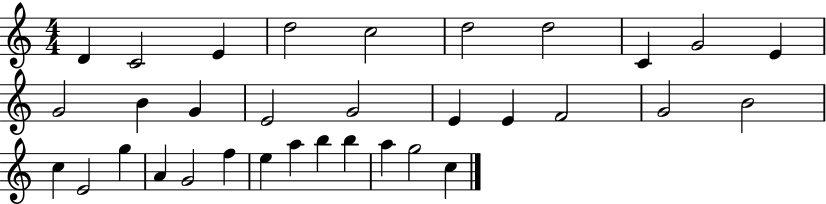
D4/q C4/h E4/q D5/h C5/h D5/h D5/h C4/q G4/h E4/q G4/h B4/q G4/q E4/h G4/h E4/q E4/q F4/h G4/h B4/h C5/q E4/h G5/q A4/q G4/h F5/q E5/q A5/q B5/q B5/q A5/q G5/h C5/q